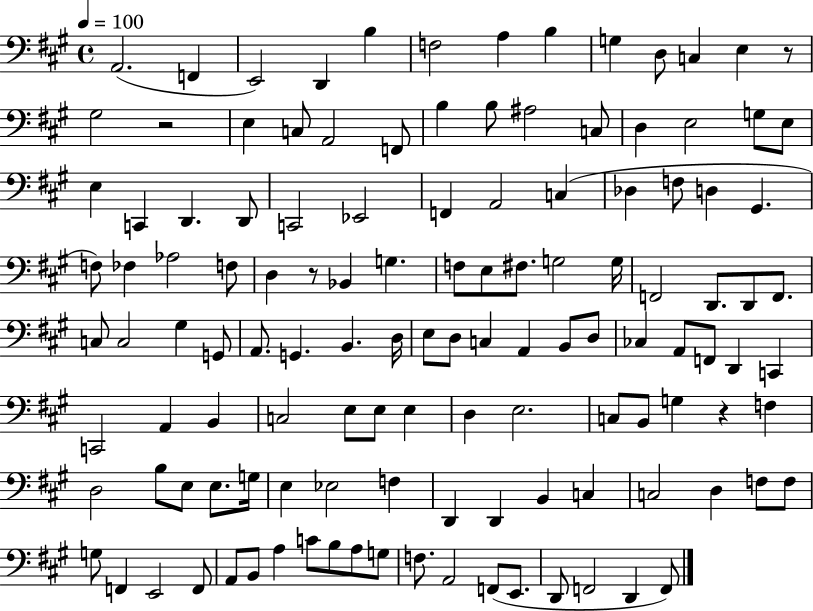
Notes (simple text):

A2/h. F2/q E2/h D2/q B3/q F3/h A3/q B3/q G3/q D3/e C3/q E3/q R/e G#3/h R/h E3/q C3/e A2/h F2/e B3/q B3/e A#3/h C3/e D3/q E3/h G3/e E3/e E3/q C2/q D2/q. D2/e C2/h Eb2/h F2/q A2/h C3/q Db3/q F3/e D3/q G#2/q. F3/e Fb3/q Ab3/h F3/e D3/q R/e Bb2/q G3/q. F3/e E3/e F#3/e. G3/h G3/s F2/h D2/e. D2/e F2/e. C3/e C3/h G#3/q G2/e A2/e. G2/q. B2/q. D3/s E3/e D3/e C3/q A2/q B2/e D3/e Cb3/q A2/e F2/e D2/q C2/q C2/h A2/q B2/q C3/h E3/e E3/e E3/q D3/q E3/h. C3/e B2/e G3/q R/q F3/q D3/h B3/e E3/e E3/e. G3/s E3/q Eb3/h F3/q D2/q D2/q B2/q C3/q C3/h D3/q F3/e F3/e G3/e F2/q E2/h F2/e A2/e B2/e A3/q C4/e B3/e A3/e G3/e F3/e. A2/h F2/e E2/e. D2/e F2/h D2/q F2/e